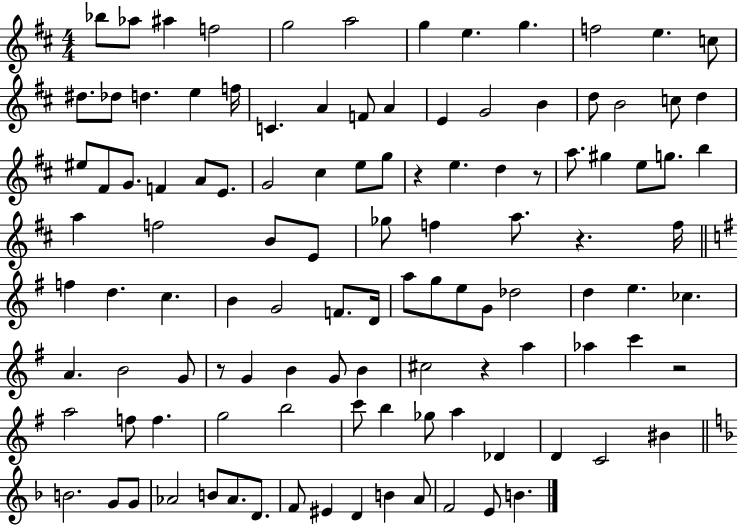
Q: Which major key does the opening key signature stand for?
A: D major